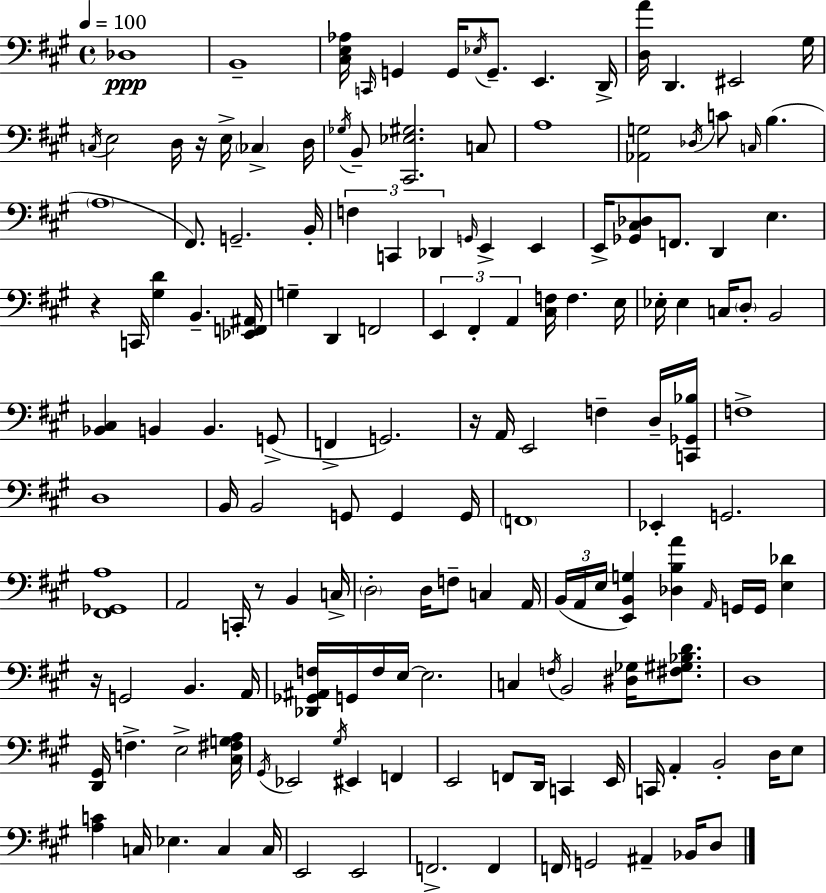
X:1
T:
M:C
L:1/8
Q:1/4=100
K:A clef=bass
!ppp!_D,8 | !tenuto!B,,8 | [C,E,_A,]/2 {=C,,/2} =G,,2 =G,,/2 {/_E,/2} !tenuto!=G,,3/2 =E,,3 !accent!D,,/2 | [D,A]/2 D,,3 ^E,,4 G,/2 |
{/=C,/2} E,4 D,/2 z/2 !accent!E,/2 !accent!_C,2 D,/2 | {/_G,/2} !tenuto!B,, [C,,_E,^G,]6 =C, | A,8 | [_A,,=G,]4 {/_D,/2} =C {=C,/2} (B,3 |
A,8 | F,,3/2) !tenuto!=G,,6 .B,,/2 | (3=F,2 =C,,2 _D,,2 {=G,,/2} !accent!E,,2 E,,2 | !accent!E,,/2 [_G,,C,_D,] =F,,3/2 =D,,2 E,3 |
z2 =C,,/2 [G,D]2 !tenuto!B,,3 [_E,,=F,,^A,,]/2 | !tenuto!=G,2 D,,2 =F,,4 | (3E,,2 .F,,2 A,,2 [C,=F,]/2 =F,3 E,/2 | ._E,/2 _E,2 =C,/2 .D, B,,4 |
[_B,,C,]2 =B,,2 =B,,3 (!accent!=G,, | !accent!=F,,2 =G,,6) | z/2 A,,/2 E,,4 !tenuto!=F,2 !tenuto!D,/2 [=C,,_G,,_B,]/2 | !accent!=F,8 |
D,8 | B,,/2 B,,4 =G,, =G,,2 =G,,/2 | =F,,8 | ._E,,2 =G,,6 |
[F,,_G,,A,]8 | A,,4 .=C,,/2 z B,,2 !accent!=C,/2 | .D,4 D,/2 !tenuto!=F, =C,2 A,,/2 | (3(B,,/2 A,,/2 E,/2 [E,,B,,=G,]2) [_D,B,A]2 {A,,/2} =G,,/2 =G,,/2 [E,_D]2 |
z/2 =G,,4 B,,3 A,,/2 | [_D,,_G,,^A,,=F,]/2 =G,,/2 =F,/2 E,/2- E,6 | =C,2 {/=F,/2} B,,4 [^D,_G,]/2 [^F,^G,_B,=D]3/2 | D,8 |
[D,,G,,]/2 !accent!=F,3 !accent!E,4 [C,^F,=G,A,]/2 | {/G,,/2} _E,,4 {/G,/2} ^E,,2 =F,,2 | E,,4 =F,, D,,/2 =C,,2 E,,/2 | =C,,/2 .A,,2 .B,,4 D,/2 E, |
[A,=C]2 =C,/2 _E,3 =C,2 =C,/2 | E,,4 E,,4 | !accent!=F,,6 =F,,2 | =F,,/2 =G,,4 !tenuto!^A,,2 _B,,/2 D, |]